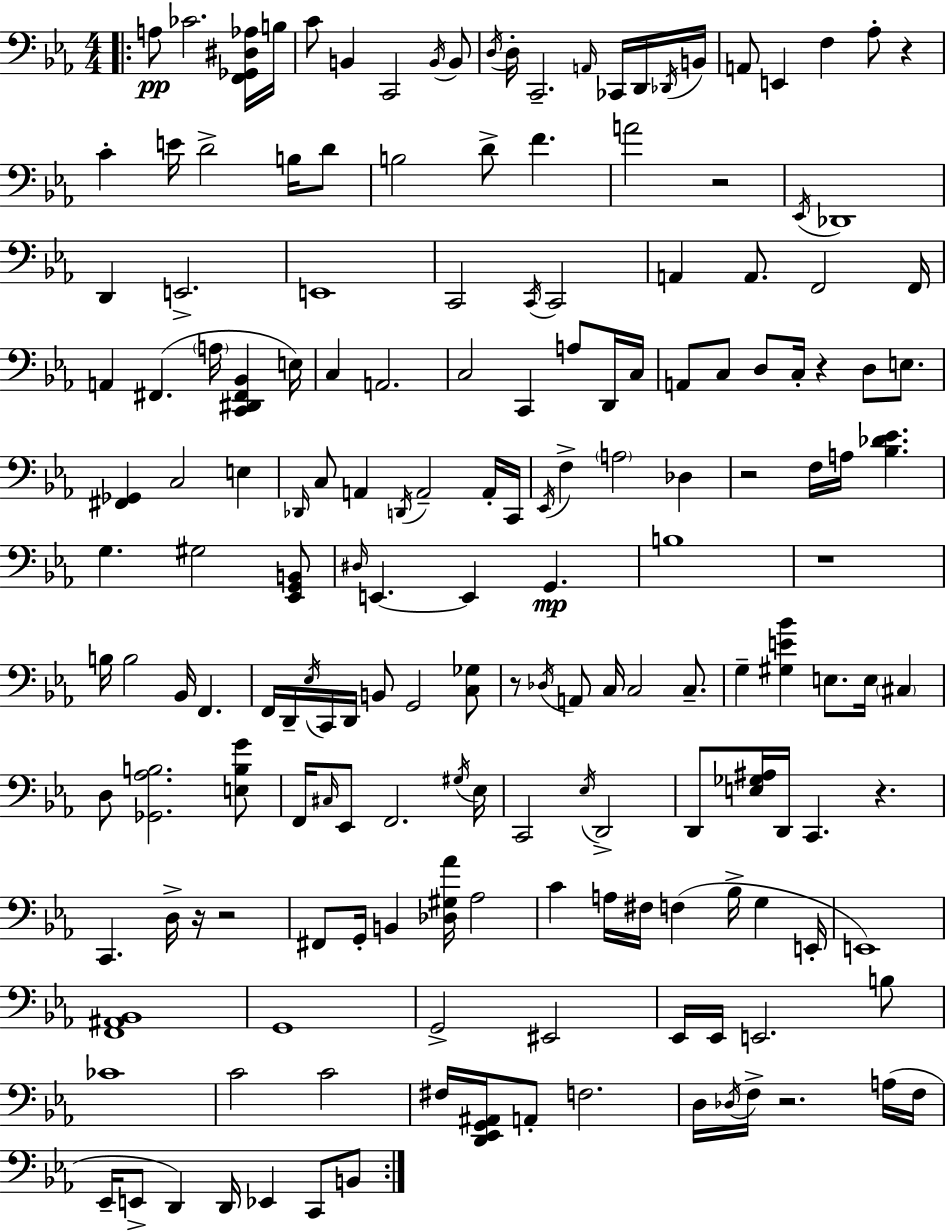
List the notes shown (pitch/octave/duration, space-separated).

A3/e Cb4/h. [F2,Gb2,D#3,Ab3]/s B3/s C4/e B2/q C2/h {B2/s} B2/e {D3/s} D3/s C2/h. {A2/s} Cb2/s D2/s {Db2/s} B2/s A2/e E2/q F3/q Ab3/e R/q C4/q E4/s D4/h B3/s D4/e B3/h D4/e F4/q. A4/h R/h {Eb2/s} Db2/w D2/q E2/h. E2/w C2/h {C2/s} C2/h A2/q A2/e. F2/h F2/s A2/q F#2/q. A3/s [C2,D#2,F#2,Bb2]/q E3/s C3/q A2/h. C3/h C2/q A3/e D2/s C3/s A2/e C3/e D3/e C3/s R/q D3/e E3/e. [F#2,Gb2]/q C3/h E3/q {Db2/s} C3/e A2/q {D2/s} A2/h A2/s C2/s {Eb2/s} F3/q A3/h Db3/q R/h F3/s A3/s [Bb3,Db4,Eb4]/q. G3/q. G#3/h [Eb2,G2,B2]/e {D#3/s} E2/q. E2/q G2/q. B3/w R/w B3/s B3/h Bb2/s F2/q. F2/s D2/s {Eb3/s} C2/s D2/s B2/e G2/h [C3,Gb3]/e R/e {Db3/s} A2/e C3/s C3/h C3/e. G3/q [G#3,E4,Bb4]/q E3/e. E3/s C#3/q D3/e [Gb2,Ab3,B3]/h. [E3,B3,G4]/e F2/s {C#3/s} Eb2/e F2/h. {G#3/s} Eb3/s C2/h {Eb3/s} D2/h D2/e [E3,Gb3,A#3]/s D2/s C2/q. R/q. C2/q. D3/s R/s R/h F#2/e G2/s B2/q [Db3,G#3,Ab4]/s Ab3/h C4/q A3/s F#3/s F3/q Bb3/s G3/q E2/s E2/w [F2,A#2,Bb2]/w G2/w G2/h E#2/h Eb2/s Eb2/s E2/h. B3/e Cb4/w C4/h C4/h F#3/s [D2,Eb2,G2,A#2]/s A2/e F3/h. D3/s {Db3/s} F3/s R/h. A3/s F3/s Eb2/s E2/e D2/q D2/s Eb2/q C2/e B2/e